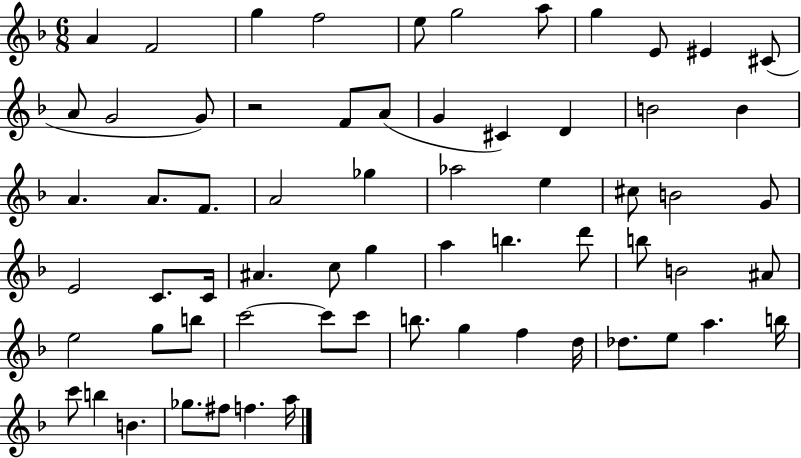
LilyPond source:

{
  \clef treble
  \numericTimeSignature
  \time 6/8
  \key f \major
  a'4 f'2 | g''4 f''2 | e''8 g''2 a''8 | g''4 e'8 eis'4 cis'8( | \break a'8 g'2 g'8) | r2 f'8 a'8( | g'4 cis'4) d'4 | b'2 b'4 | \break a'4. a'8. f'8. | a'2 ges''4 | aes''2 e''4 | cis''8 b'2 g'8 | \break e'2 c'8. c'16 | ais'4. c''8 g''4 | a''4 b''4. d'''8 | b''8 b'2 ais'8 | \break e''2 g''8 b''8 | c'''2~ c'''8 c'''8 | b''8. g''4 f''4 d''16 | des''8. e''8 a''4. b''16 | \break c'''8 b''4 b'4. | ges''8. fis''8 f''4. a''16 | \bar "|."
}